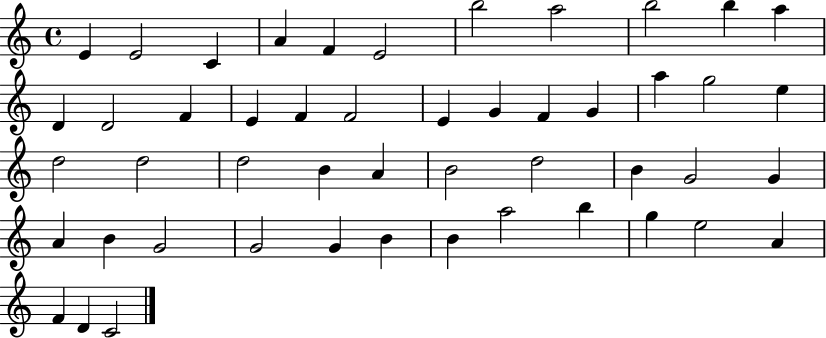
E4/q E4/h C4/q A4/q F4/q E4/h B5/h A5/h B5/h B5/q A5/q D4/q D4/h F4/q E4/q F4/q F4/h E4/q G4/q F4/q G4/q A5/q G5/h E5/q D5/h D5/h D5/h B4/q A4/q B4/h D5/h B4/q G4/h G4/q A4/q B4/q G4/h G4/h G4/q B4/q B4/q A5/h B5/q G5/q E5/h A4/q F4/q D4/q C4/h